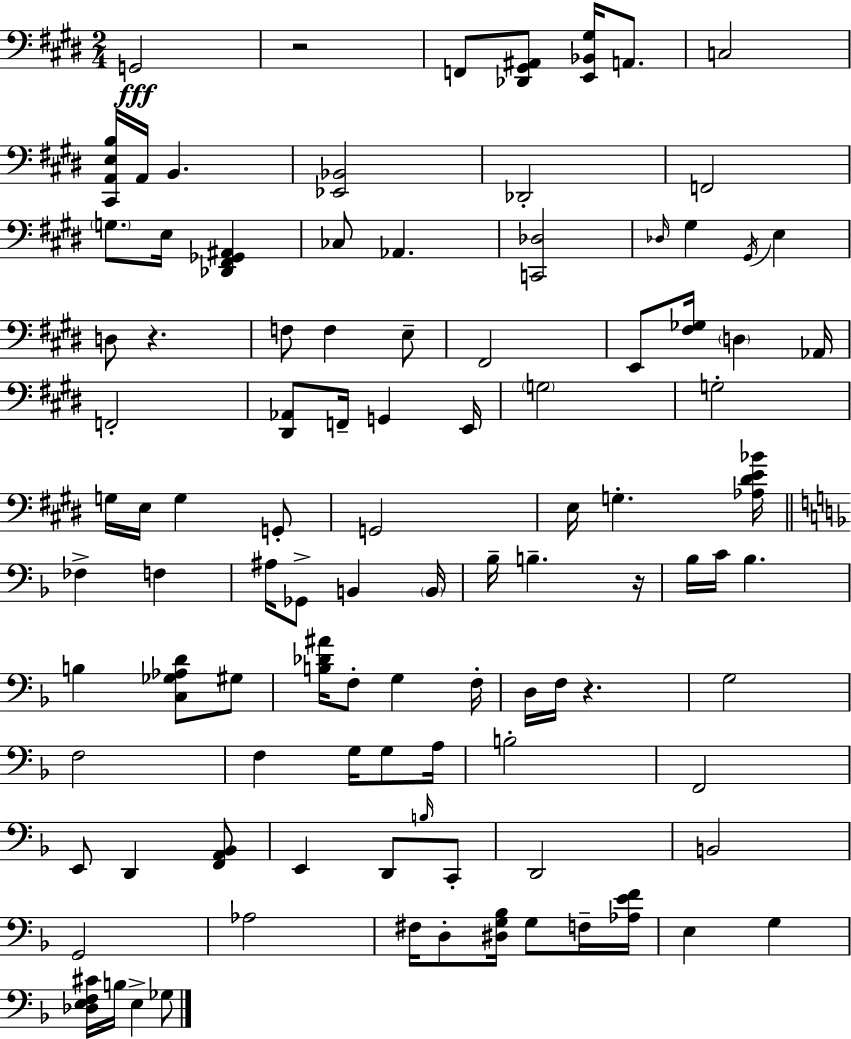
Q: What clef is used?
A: bass